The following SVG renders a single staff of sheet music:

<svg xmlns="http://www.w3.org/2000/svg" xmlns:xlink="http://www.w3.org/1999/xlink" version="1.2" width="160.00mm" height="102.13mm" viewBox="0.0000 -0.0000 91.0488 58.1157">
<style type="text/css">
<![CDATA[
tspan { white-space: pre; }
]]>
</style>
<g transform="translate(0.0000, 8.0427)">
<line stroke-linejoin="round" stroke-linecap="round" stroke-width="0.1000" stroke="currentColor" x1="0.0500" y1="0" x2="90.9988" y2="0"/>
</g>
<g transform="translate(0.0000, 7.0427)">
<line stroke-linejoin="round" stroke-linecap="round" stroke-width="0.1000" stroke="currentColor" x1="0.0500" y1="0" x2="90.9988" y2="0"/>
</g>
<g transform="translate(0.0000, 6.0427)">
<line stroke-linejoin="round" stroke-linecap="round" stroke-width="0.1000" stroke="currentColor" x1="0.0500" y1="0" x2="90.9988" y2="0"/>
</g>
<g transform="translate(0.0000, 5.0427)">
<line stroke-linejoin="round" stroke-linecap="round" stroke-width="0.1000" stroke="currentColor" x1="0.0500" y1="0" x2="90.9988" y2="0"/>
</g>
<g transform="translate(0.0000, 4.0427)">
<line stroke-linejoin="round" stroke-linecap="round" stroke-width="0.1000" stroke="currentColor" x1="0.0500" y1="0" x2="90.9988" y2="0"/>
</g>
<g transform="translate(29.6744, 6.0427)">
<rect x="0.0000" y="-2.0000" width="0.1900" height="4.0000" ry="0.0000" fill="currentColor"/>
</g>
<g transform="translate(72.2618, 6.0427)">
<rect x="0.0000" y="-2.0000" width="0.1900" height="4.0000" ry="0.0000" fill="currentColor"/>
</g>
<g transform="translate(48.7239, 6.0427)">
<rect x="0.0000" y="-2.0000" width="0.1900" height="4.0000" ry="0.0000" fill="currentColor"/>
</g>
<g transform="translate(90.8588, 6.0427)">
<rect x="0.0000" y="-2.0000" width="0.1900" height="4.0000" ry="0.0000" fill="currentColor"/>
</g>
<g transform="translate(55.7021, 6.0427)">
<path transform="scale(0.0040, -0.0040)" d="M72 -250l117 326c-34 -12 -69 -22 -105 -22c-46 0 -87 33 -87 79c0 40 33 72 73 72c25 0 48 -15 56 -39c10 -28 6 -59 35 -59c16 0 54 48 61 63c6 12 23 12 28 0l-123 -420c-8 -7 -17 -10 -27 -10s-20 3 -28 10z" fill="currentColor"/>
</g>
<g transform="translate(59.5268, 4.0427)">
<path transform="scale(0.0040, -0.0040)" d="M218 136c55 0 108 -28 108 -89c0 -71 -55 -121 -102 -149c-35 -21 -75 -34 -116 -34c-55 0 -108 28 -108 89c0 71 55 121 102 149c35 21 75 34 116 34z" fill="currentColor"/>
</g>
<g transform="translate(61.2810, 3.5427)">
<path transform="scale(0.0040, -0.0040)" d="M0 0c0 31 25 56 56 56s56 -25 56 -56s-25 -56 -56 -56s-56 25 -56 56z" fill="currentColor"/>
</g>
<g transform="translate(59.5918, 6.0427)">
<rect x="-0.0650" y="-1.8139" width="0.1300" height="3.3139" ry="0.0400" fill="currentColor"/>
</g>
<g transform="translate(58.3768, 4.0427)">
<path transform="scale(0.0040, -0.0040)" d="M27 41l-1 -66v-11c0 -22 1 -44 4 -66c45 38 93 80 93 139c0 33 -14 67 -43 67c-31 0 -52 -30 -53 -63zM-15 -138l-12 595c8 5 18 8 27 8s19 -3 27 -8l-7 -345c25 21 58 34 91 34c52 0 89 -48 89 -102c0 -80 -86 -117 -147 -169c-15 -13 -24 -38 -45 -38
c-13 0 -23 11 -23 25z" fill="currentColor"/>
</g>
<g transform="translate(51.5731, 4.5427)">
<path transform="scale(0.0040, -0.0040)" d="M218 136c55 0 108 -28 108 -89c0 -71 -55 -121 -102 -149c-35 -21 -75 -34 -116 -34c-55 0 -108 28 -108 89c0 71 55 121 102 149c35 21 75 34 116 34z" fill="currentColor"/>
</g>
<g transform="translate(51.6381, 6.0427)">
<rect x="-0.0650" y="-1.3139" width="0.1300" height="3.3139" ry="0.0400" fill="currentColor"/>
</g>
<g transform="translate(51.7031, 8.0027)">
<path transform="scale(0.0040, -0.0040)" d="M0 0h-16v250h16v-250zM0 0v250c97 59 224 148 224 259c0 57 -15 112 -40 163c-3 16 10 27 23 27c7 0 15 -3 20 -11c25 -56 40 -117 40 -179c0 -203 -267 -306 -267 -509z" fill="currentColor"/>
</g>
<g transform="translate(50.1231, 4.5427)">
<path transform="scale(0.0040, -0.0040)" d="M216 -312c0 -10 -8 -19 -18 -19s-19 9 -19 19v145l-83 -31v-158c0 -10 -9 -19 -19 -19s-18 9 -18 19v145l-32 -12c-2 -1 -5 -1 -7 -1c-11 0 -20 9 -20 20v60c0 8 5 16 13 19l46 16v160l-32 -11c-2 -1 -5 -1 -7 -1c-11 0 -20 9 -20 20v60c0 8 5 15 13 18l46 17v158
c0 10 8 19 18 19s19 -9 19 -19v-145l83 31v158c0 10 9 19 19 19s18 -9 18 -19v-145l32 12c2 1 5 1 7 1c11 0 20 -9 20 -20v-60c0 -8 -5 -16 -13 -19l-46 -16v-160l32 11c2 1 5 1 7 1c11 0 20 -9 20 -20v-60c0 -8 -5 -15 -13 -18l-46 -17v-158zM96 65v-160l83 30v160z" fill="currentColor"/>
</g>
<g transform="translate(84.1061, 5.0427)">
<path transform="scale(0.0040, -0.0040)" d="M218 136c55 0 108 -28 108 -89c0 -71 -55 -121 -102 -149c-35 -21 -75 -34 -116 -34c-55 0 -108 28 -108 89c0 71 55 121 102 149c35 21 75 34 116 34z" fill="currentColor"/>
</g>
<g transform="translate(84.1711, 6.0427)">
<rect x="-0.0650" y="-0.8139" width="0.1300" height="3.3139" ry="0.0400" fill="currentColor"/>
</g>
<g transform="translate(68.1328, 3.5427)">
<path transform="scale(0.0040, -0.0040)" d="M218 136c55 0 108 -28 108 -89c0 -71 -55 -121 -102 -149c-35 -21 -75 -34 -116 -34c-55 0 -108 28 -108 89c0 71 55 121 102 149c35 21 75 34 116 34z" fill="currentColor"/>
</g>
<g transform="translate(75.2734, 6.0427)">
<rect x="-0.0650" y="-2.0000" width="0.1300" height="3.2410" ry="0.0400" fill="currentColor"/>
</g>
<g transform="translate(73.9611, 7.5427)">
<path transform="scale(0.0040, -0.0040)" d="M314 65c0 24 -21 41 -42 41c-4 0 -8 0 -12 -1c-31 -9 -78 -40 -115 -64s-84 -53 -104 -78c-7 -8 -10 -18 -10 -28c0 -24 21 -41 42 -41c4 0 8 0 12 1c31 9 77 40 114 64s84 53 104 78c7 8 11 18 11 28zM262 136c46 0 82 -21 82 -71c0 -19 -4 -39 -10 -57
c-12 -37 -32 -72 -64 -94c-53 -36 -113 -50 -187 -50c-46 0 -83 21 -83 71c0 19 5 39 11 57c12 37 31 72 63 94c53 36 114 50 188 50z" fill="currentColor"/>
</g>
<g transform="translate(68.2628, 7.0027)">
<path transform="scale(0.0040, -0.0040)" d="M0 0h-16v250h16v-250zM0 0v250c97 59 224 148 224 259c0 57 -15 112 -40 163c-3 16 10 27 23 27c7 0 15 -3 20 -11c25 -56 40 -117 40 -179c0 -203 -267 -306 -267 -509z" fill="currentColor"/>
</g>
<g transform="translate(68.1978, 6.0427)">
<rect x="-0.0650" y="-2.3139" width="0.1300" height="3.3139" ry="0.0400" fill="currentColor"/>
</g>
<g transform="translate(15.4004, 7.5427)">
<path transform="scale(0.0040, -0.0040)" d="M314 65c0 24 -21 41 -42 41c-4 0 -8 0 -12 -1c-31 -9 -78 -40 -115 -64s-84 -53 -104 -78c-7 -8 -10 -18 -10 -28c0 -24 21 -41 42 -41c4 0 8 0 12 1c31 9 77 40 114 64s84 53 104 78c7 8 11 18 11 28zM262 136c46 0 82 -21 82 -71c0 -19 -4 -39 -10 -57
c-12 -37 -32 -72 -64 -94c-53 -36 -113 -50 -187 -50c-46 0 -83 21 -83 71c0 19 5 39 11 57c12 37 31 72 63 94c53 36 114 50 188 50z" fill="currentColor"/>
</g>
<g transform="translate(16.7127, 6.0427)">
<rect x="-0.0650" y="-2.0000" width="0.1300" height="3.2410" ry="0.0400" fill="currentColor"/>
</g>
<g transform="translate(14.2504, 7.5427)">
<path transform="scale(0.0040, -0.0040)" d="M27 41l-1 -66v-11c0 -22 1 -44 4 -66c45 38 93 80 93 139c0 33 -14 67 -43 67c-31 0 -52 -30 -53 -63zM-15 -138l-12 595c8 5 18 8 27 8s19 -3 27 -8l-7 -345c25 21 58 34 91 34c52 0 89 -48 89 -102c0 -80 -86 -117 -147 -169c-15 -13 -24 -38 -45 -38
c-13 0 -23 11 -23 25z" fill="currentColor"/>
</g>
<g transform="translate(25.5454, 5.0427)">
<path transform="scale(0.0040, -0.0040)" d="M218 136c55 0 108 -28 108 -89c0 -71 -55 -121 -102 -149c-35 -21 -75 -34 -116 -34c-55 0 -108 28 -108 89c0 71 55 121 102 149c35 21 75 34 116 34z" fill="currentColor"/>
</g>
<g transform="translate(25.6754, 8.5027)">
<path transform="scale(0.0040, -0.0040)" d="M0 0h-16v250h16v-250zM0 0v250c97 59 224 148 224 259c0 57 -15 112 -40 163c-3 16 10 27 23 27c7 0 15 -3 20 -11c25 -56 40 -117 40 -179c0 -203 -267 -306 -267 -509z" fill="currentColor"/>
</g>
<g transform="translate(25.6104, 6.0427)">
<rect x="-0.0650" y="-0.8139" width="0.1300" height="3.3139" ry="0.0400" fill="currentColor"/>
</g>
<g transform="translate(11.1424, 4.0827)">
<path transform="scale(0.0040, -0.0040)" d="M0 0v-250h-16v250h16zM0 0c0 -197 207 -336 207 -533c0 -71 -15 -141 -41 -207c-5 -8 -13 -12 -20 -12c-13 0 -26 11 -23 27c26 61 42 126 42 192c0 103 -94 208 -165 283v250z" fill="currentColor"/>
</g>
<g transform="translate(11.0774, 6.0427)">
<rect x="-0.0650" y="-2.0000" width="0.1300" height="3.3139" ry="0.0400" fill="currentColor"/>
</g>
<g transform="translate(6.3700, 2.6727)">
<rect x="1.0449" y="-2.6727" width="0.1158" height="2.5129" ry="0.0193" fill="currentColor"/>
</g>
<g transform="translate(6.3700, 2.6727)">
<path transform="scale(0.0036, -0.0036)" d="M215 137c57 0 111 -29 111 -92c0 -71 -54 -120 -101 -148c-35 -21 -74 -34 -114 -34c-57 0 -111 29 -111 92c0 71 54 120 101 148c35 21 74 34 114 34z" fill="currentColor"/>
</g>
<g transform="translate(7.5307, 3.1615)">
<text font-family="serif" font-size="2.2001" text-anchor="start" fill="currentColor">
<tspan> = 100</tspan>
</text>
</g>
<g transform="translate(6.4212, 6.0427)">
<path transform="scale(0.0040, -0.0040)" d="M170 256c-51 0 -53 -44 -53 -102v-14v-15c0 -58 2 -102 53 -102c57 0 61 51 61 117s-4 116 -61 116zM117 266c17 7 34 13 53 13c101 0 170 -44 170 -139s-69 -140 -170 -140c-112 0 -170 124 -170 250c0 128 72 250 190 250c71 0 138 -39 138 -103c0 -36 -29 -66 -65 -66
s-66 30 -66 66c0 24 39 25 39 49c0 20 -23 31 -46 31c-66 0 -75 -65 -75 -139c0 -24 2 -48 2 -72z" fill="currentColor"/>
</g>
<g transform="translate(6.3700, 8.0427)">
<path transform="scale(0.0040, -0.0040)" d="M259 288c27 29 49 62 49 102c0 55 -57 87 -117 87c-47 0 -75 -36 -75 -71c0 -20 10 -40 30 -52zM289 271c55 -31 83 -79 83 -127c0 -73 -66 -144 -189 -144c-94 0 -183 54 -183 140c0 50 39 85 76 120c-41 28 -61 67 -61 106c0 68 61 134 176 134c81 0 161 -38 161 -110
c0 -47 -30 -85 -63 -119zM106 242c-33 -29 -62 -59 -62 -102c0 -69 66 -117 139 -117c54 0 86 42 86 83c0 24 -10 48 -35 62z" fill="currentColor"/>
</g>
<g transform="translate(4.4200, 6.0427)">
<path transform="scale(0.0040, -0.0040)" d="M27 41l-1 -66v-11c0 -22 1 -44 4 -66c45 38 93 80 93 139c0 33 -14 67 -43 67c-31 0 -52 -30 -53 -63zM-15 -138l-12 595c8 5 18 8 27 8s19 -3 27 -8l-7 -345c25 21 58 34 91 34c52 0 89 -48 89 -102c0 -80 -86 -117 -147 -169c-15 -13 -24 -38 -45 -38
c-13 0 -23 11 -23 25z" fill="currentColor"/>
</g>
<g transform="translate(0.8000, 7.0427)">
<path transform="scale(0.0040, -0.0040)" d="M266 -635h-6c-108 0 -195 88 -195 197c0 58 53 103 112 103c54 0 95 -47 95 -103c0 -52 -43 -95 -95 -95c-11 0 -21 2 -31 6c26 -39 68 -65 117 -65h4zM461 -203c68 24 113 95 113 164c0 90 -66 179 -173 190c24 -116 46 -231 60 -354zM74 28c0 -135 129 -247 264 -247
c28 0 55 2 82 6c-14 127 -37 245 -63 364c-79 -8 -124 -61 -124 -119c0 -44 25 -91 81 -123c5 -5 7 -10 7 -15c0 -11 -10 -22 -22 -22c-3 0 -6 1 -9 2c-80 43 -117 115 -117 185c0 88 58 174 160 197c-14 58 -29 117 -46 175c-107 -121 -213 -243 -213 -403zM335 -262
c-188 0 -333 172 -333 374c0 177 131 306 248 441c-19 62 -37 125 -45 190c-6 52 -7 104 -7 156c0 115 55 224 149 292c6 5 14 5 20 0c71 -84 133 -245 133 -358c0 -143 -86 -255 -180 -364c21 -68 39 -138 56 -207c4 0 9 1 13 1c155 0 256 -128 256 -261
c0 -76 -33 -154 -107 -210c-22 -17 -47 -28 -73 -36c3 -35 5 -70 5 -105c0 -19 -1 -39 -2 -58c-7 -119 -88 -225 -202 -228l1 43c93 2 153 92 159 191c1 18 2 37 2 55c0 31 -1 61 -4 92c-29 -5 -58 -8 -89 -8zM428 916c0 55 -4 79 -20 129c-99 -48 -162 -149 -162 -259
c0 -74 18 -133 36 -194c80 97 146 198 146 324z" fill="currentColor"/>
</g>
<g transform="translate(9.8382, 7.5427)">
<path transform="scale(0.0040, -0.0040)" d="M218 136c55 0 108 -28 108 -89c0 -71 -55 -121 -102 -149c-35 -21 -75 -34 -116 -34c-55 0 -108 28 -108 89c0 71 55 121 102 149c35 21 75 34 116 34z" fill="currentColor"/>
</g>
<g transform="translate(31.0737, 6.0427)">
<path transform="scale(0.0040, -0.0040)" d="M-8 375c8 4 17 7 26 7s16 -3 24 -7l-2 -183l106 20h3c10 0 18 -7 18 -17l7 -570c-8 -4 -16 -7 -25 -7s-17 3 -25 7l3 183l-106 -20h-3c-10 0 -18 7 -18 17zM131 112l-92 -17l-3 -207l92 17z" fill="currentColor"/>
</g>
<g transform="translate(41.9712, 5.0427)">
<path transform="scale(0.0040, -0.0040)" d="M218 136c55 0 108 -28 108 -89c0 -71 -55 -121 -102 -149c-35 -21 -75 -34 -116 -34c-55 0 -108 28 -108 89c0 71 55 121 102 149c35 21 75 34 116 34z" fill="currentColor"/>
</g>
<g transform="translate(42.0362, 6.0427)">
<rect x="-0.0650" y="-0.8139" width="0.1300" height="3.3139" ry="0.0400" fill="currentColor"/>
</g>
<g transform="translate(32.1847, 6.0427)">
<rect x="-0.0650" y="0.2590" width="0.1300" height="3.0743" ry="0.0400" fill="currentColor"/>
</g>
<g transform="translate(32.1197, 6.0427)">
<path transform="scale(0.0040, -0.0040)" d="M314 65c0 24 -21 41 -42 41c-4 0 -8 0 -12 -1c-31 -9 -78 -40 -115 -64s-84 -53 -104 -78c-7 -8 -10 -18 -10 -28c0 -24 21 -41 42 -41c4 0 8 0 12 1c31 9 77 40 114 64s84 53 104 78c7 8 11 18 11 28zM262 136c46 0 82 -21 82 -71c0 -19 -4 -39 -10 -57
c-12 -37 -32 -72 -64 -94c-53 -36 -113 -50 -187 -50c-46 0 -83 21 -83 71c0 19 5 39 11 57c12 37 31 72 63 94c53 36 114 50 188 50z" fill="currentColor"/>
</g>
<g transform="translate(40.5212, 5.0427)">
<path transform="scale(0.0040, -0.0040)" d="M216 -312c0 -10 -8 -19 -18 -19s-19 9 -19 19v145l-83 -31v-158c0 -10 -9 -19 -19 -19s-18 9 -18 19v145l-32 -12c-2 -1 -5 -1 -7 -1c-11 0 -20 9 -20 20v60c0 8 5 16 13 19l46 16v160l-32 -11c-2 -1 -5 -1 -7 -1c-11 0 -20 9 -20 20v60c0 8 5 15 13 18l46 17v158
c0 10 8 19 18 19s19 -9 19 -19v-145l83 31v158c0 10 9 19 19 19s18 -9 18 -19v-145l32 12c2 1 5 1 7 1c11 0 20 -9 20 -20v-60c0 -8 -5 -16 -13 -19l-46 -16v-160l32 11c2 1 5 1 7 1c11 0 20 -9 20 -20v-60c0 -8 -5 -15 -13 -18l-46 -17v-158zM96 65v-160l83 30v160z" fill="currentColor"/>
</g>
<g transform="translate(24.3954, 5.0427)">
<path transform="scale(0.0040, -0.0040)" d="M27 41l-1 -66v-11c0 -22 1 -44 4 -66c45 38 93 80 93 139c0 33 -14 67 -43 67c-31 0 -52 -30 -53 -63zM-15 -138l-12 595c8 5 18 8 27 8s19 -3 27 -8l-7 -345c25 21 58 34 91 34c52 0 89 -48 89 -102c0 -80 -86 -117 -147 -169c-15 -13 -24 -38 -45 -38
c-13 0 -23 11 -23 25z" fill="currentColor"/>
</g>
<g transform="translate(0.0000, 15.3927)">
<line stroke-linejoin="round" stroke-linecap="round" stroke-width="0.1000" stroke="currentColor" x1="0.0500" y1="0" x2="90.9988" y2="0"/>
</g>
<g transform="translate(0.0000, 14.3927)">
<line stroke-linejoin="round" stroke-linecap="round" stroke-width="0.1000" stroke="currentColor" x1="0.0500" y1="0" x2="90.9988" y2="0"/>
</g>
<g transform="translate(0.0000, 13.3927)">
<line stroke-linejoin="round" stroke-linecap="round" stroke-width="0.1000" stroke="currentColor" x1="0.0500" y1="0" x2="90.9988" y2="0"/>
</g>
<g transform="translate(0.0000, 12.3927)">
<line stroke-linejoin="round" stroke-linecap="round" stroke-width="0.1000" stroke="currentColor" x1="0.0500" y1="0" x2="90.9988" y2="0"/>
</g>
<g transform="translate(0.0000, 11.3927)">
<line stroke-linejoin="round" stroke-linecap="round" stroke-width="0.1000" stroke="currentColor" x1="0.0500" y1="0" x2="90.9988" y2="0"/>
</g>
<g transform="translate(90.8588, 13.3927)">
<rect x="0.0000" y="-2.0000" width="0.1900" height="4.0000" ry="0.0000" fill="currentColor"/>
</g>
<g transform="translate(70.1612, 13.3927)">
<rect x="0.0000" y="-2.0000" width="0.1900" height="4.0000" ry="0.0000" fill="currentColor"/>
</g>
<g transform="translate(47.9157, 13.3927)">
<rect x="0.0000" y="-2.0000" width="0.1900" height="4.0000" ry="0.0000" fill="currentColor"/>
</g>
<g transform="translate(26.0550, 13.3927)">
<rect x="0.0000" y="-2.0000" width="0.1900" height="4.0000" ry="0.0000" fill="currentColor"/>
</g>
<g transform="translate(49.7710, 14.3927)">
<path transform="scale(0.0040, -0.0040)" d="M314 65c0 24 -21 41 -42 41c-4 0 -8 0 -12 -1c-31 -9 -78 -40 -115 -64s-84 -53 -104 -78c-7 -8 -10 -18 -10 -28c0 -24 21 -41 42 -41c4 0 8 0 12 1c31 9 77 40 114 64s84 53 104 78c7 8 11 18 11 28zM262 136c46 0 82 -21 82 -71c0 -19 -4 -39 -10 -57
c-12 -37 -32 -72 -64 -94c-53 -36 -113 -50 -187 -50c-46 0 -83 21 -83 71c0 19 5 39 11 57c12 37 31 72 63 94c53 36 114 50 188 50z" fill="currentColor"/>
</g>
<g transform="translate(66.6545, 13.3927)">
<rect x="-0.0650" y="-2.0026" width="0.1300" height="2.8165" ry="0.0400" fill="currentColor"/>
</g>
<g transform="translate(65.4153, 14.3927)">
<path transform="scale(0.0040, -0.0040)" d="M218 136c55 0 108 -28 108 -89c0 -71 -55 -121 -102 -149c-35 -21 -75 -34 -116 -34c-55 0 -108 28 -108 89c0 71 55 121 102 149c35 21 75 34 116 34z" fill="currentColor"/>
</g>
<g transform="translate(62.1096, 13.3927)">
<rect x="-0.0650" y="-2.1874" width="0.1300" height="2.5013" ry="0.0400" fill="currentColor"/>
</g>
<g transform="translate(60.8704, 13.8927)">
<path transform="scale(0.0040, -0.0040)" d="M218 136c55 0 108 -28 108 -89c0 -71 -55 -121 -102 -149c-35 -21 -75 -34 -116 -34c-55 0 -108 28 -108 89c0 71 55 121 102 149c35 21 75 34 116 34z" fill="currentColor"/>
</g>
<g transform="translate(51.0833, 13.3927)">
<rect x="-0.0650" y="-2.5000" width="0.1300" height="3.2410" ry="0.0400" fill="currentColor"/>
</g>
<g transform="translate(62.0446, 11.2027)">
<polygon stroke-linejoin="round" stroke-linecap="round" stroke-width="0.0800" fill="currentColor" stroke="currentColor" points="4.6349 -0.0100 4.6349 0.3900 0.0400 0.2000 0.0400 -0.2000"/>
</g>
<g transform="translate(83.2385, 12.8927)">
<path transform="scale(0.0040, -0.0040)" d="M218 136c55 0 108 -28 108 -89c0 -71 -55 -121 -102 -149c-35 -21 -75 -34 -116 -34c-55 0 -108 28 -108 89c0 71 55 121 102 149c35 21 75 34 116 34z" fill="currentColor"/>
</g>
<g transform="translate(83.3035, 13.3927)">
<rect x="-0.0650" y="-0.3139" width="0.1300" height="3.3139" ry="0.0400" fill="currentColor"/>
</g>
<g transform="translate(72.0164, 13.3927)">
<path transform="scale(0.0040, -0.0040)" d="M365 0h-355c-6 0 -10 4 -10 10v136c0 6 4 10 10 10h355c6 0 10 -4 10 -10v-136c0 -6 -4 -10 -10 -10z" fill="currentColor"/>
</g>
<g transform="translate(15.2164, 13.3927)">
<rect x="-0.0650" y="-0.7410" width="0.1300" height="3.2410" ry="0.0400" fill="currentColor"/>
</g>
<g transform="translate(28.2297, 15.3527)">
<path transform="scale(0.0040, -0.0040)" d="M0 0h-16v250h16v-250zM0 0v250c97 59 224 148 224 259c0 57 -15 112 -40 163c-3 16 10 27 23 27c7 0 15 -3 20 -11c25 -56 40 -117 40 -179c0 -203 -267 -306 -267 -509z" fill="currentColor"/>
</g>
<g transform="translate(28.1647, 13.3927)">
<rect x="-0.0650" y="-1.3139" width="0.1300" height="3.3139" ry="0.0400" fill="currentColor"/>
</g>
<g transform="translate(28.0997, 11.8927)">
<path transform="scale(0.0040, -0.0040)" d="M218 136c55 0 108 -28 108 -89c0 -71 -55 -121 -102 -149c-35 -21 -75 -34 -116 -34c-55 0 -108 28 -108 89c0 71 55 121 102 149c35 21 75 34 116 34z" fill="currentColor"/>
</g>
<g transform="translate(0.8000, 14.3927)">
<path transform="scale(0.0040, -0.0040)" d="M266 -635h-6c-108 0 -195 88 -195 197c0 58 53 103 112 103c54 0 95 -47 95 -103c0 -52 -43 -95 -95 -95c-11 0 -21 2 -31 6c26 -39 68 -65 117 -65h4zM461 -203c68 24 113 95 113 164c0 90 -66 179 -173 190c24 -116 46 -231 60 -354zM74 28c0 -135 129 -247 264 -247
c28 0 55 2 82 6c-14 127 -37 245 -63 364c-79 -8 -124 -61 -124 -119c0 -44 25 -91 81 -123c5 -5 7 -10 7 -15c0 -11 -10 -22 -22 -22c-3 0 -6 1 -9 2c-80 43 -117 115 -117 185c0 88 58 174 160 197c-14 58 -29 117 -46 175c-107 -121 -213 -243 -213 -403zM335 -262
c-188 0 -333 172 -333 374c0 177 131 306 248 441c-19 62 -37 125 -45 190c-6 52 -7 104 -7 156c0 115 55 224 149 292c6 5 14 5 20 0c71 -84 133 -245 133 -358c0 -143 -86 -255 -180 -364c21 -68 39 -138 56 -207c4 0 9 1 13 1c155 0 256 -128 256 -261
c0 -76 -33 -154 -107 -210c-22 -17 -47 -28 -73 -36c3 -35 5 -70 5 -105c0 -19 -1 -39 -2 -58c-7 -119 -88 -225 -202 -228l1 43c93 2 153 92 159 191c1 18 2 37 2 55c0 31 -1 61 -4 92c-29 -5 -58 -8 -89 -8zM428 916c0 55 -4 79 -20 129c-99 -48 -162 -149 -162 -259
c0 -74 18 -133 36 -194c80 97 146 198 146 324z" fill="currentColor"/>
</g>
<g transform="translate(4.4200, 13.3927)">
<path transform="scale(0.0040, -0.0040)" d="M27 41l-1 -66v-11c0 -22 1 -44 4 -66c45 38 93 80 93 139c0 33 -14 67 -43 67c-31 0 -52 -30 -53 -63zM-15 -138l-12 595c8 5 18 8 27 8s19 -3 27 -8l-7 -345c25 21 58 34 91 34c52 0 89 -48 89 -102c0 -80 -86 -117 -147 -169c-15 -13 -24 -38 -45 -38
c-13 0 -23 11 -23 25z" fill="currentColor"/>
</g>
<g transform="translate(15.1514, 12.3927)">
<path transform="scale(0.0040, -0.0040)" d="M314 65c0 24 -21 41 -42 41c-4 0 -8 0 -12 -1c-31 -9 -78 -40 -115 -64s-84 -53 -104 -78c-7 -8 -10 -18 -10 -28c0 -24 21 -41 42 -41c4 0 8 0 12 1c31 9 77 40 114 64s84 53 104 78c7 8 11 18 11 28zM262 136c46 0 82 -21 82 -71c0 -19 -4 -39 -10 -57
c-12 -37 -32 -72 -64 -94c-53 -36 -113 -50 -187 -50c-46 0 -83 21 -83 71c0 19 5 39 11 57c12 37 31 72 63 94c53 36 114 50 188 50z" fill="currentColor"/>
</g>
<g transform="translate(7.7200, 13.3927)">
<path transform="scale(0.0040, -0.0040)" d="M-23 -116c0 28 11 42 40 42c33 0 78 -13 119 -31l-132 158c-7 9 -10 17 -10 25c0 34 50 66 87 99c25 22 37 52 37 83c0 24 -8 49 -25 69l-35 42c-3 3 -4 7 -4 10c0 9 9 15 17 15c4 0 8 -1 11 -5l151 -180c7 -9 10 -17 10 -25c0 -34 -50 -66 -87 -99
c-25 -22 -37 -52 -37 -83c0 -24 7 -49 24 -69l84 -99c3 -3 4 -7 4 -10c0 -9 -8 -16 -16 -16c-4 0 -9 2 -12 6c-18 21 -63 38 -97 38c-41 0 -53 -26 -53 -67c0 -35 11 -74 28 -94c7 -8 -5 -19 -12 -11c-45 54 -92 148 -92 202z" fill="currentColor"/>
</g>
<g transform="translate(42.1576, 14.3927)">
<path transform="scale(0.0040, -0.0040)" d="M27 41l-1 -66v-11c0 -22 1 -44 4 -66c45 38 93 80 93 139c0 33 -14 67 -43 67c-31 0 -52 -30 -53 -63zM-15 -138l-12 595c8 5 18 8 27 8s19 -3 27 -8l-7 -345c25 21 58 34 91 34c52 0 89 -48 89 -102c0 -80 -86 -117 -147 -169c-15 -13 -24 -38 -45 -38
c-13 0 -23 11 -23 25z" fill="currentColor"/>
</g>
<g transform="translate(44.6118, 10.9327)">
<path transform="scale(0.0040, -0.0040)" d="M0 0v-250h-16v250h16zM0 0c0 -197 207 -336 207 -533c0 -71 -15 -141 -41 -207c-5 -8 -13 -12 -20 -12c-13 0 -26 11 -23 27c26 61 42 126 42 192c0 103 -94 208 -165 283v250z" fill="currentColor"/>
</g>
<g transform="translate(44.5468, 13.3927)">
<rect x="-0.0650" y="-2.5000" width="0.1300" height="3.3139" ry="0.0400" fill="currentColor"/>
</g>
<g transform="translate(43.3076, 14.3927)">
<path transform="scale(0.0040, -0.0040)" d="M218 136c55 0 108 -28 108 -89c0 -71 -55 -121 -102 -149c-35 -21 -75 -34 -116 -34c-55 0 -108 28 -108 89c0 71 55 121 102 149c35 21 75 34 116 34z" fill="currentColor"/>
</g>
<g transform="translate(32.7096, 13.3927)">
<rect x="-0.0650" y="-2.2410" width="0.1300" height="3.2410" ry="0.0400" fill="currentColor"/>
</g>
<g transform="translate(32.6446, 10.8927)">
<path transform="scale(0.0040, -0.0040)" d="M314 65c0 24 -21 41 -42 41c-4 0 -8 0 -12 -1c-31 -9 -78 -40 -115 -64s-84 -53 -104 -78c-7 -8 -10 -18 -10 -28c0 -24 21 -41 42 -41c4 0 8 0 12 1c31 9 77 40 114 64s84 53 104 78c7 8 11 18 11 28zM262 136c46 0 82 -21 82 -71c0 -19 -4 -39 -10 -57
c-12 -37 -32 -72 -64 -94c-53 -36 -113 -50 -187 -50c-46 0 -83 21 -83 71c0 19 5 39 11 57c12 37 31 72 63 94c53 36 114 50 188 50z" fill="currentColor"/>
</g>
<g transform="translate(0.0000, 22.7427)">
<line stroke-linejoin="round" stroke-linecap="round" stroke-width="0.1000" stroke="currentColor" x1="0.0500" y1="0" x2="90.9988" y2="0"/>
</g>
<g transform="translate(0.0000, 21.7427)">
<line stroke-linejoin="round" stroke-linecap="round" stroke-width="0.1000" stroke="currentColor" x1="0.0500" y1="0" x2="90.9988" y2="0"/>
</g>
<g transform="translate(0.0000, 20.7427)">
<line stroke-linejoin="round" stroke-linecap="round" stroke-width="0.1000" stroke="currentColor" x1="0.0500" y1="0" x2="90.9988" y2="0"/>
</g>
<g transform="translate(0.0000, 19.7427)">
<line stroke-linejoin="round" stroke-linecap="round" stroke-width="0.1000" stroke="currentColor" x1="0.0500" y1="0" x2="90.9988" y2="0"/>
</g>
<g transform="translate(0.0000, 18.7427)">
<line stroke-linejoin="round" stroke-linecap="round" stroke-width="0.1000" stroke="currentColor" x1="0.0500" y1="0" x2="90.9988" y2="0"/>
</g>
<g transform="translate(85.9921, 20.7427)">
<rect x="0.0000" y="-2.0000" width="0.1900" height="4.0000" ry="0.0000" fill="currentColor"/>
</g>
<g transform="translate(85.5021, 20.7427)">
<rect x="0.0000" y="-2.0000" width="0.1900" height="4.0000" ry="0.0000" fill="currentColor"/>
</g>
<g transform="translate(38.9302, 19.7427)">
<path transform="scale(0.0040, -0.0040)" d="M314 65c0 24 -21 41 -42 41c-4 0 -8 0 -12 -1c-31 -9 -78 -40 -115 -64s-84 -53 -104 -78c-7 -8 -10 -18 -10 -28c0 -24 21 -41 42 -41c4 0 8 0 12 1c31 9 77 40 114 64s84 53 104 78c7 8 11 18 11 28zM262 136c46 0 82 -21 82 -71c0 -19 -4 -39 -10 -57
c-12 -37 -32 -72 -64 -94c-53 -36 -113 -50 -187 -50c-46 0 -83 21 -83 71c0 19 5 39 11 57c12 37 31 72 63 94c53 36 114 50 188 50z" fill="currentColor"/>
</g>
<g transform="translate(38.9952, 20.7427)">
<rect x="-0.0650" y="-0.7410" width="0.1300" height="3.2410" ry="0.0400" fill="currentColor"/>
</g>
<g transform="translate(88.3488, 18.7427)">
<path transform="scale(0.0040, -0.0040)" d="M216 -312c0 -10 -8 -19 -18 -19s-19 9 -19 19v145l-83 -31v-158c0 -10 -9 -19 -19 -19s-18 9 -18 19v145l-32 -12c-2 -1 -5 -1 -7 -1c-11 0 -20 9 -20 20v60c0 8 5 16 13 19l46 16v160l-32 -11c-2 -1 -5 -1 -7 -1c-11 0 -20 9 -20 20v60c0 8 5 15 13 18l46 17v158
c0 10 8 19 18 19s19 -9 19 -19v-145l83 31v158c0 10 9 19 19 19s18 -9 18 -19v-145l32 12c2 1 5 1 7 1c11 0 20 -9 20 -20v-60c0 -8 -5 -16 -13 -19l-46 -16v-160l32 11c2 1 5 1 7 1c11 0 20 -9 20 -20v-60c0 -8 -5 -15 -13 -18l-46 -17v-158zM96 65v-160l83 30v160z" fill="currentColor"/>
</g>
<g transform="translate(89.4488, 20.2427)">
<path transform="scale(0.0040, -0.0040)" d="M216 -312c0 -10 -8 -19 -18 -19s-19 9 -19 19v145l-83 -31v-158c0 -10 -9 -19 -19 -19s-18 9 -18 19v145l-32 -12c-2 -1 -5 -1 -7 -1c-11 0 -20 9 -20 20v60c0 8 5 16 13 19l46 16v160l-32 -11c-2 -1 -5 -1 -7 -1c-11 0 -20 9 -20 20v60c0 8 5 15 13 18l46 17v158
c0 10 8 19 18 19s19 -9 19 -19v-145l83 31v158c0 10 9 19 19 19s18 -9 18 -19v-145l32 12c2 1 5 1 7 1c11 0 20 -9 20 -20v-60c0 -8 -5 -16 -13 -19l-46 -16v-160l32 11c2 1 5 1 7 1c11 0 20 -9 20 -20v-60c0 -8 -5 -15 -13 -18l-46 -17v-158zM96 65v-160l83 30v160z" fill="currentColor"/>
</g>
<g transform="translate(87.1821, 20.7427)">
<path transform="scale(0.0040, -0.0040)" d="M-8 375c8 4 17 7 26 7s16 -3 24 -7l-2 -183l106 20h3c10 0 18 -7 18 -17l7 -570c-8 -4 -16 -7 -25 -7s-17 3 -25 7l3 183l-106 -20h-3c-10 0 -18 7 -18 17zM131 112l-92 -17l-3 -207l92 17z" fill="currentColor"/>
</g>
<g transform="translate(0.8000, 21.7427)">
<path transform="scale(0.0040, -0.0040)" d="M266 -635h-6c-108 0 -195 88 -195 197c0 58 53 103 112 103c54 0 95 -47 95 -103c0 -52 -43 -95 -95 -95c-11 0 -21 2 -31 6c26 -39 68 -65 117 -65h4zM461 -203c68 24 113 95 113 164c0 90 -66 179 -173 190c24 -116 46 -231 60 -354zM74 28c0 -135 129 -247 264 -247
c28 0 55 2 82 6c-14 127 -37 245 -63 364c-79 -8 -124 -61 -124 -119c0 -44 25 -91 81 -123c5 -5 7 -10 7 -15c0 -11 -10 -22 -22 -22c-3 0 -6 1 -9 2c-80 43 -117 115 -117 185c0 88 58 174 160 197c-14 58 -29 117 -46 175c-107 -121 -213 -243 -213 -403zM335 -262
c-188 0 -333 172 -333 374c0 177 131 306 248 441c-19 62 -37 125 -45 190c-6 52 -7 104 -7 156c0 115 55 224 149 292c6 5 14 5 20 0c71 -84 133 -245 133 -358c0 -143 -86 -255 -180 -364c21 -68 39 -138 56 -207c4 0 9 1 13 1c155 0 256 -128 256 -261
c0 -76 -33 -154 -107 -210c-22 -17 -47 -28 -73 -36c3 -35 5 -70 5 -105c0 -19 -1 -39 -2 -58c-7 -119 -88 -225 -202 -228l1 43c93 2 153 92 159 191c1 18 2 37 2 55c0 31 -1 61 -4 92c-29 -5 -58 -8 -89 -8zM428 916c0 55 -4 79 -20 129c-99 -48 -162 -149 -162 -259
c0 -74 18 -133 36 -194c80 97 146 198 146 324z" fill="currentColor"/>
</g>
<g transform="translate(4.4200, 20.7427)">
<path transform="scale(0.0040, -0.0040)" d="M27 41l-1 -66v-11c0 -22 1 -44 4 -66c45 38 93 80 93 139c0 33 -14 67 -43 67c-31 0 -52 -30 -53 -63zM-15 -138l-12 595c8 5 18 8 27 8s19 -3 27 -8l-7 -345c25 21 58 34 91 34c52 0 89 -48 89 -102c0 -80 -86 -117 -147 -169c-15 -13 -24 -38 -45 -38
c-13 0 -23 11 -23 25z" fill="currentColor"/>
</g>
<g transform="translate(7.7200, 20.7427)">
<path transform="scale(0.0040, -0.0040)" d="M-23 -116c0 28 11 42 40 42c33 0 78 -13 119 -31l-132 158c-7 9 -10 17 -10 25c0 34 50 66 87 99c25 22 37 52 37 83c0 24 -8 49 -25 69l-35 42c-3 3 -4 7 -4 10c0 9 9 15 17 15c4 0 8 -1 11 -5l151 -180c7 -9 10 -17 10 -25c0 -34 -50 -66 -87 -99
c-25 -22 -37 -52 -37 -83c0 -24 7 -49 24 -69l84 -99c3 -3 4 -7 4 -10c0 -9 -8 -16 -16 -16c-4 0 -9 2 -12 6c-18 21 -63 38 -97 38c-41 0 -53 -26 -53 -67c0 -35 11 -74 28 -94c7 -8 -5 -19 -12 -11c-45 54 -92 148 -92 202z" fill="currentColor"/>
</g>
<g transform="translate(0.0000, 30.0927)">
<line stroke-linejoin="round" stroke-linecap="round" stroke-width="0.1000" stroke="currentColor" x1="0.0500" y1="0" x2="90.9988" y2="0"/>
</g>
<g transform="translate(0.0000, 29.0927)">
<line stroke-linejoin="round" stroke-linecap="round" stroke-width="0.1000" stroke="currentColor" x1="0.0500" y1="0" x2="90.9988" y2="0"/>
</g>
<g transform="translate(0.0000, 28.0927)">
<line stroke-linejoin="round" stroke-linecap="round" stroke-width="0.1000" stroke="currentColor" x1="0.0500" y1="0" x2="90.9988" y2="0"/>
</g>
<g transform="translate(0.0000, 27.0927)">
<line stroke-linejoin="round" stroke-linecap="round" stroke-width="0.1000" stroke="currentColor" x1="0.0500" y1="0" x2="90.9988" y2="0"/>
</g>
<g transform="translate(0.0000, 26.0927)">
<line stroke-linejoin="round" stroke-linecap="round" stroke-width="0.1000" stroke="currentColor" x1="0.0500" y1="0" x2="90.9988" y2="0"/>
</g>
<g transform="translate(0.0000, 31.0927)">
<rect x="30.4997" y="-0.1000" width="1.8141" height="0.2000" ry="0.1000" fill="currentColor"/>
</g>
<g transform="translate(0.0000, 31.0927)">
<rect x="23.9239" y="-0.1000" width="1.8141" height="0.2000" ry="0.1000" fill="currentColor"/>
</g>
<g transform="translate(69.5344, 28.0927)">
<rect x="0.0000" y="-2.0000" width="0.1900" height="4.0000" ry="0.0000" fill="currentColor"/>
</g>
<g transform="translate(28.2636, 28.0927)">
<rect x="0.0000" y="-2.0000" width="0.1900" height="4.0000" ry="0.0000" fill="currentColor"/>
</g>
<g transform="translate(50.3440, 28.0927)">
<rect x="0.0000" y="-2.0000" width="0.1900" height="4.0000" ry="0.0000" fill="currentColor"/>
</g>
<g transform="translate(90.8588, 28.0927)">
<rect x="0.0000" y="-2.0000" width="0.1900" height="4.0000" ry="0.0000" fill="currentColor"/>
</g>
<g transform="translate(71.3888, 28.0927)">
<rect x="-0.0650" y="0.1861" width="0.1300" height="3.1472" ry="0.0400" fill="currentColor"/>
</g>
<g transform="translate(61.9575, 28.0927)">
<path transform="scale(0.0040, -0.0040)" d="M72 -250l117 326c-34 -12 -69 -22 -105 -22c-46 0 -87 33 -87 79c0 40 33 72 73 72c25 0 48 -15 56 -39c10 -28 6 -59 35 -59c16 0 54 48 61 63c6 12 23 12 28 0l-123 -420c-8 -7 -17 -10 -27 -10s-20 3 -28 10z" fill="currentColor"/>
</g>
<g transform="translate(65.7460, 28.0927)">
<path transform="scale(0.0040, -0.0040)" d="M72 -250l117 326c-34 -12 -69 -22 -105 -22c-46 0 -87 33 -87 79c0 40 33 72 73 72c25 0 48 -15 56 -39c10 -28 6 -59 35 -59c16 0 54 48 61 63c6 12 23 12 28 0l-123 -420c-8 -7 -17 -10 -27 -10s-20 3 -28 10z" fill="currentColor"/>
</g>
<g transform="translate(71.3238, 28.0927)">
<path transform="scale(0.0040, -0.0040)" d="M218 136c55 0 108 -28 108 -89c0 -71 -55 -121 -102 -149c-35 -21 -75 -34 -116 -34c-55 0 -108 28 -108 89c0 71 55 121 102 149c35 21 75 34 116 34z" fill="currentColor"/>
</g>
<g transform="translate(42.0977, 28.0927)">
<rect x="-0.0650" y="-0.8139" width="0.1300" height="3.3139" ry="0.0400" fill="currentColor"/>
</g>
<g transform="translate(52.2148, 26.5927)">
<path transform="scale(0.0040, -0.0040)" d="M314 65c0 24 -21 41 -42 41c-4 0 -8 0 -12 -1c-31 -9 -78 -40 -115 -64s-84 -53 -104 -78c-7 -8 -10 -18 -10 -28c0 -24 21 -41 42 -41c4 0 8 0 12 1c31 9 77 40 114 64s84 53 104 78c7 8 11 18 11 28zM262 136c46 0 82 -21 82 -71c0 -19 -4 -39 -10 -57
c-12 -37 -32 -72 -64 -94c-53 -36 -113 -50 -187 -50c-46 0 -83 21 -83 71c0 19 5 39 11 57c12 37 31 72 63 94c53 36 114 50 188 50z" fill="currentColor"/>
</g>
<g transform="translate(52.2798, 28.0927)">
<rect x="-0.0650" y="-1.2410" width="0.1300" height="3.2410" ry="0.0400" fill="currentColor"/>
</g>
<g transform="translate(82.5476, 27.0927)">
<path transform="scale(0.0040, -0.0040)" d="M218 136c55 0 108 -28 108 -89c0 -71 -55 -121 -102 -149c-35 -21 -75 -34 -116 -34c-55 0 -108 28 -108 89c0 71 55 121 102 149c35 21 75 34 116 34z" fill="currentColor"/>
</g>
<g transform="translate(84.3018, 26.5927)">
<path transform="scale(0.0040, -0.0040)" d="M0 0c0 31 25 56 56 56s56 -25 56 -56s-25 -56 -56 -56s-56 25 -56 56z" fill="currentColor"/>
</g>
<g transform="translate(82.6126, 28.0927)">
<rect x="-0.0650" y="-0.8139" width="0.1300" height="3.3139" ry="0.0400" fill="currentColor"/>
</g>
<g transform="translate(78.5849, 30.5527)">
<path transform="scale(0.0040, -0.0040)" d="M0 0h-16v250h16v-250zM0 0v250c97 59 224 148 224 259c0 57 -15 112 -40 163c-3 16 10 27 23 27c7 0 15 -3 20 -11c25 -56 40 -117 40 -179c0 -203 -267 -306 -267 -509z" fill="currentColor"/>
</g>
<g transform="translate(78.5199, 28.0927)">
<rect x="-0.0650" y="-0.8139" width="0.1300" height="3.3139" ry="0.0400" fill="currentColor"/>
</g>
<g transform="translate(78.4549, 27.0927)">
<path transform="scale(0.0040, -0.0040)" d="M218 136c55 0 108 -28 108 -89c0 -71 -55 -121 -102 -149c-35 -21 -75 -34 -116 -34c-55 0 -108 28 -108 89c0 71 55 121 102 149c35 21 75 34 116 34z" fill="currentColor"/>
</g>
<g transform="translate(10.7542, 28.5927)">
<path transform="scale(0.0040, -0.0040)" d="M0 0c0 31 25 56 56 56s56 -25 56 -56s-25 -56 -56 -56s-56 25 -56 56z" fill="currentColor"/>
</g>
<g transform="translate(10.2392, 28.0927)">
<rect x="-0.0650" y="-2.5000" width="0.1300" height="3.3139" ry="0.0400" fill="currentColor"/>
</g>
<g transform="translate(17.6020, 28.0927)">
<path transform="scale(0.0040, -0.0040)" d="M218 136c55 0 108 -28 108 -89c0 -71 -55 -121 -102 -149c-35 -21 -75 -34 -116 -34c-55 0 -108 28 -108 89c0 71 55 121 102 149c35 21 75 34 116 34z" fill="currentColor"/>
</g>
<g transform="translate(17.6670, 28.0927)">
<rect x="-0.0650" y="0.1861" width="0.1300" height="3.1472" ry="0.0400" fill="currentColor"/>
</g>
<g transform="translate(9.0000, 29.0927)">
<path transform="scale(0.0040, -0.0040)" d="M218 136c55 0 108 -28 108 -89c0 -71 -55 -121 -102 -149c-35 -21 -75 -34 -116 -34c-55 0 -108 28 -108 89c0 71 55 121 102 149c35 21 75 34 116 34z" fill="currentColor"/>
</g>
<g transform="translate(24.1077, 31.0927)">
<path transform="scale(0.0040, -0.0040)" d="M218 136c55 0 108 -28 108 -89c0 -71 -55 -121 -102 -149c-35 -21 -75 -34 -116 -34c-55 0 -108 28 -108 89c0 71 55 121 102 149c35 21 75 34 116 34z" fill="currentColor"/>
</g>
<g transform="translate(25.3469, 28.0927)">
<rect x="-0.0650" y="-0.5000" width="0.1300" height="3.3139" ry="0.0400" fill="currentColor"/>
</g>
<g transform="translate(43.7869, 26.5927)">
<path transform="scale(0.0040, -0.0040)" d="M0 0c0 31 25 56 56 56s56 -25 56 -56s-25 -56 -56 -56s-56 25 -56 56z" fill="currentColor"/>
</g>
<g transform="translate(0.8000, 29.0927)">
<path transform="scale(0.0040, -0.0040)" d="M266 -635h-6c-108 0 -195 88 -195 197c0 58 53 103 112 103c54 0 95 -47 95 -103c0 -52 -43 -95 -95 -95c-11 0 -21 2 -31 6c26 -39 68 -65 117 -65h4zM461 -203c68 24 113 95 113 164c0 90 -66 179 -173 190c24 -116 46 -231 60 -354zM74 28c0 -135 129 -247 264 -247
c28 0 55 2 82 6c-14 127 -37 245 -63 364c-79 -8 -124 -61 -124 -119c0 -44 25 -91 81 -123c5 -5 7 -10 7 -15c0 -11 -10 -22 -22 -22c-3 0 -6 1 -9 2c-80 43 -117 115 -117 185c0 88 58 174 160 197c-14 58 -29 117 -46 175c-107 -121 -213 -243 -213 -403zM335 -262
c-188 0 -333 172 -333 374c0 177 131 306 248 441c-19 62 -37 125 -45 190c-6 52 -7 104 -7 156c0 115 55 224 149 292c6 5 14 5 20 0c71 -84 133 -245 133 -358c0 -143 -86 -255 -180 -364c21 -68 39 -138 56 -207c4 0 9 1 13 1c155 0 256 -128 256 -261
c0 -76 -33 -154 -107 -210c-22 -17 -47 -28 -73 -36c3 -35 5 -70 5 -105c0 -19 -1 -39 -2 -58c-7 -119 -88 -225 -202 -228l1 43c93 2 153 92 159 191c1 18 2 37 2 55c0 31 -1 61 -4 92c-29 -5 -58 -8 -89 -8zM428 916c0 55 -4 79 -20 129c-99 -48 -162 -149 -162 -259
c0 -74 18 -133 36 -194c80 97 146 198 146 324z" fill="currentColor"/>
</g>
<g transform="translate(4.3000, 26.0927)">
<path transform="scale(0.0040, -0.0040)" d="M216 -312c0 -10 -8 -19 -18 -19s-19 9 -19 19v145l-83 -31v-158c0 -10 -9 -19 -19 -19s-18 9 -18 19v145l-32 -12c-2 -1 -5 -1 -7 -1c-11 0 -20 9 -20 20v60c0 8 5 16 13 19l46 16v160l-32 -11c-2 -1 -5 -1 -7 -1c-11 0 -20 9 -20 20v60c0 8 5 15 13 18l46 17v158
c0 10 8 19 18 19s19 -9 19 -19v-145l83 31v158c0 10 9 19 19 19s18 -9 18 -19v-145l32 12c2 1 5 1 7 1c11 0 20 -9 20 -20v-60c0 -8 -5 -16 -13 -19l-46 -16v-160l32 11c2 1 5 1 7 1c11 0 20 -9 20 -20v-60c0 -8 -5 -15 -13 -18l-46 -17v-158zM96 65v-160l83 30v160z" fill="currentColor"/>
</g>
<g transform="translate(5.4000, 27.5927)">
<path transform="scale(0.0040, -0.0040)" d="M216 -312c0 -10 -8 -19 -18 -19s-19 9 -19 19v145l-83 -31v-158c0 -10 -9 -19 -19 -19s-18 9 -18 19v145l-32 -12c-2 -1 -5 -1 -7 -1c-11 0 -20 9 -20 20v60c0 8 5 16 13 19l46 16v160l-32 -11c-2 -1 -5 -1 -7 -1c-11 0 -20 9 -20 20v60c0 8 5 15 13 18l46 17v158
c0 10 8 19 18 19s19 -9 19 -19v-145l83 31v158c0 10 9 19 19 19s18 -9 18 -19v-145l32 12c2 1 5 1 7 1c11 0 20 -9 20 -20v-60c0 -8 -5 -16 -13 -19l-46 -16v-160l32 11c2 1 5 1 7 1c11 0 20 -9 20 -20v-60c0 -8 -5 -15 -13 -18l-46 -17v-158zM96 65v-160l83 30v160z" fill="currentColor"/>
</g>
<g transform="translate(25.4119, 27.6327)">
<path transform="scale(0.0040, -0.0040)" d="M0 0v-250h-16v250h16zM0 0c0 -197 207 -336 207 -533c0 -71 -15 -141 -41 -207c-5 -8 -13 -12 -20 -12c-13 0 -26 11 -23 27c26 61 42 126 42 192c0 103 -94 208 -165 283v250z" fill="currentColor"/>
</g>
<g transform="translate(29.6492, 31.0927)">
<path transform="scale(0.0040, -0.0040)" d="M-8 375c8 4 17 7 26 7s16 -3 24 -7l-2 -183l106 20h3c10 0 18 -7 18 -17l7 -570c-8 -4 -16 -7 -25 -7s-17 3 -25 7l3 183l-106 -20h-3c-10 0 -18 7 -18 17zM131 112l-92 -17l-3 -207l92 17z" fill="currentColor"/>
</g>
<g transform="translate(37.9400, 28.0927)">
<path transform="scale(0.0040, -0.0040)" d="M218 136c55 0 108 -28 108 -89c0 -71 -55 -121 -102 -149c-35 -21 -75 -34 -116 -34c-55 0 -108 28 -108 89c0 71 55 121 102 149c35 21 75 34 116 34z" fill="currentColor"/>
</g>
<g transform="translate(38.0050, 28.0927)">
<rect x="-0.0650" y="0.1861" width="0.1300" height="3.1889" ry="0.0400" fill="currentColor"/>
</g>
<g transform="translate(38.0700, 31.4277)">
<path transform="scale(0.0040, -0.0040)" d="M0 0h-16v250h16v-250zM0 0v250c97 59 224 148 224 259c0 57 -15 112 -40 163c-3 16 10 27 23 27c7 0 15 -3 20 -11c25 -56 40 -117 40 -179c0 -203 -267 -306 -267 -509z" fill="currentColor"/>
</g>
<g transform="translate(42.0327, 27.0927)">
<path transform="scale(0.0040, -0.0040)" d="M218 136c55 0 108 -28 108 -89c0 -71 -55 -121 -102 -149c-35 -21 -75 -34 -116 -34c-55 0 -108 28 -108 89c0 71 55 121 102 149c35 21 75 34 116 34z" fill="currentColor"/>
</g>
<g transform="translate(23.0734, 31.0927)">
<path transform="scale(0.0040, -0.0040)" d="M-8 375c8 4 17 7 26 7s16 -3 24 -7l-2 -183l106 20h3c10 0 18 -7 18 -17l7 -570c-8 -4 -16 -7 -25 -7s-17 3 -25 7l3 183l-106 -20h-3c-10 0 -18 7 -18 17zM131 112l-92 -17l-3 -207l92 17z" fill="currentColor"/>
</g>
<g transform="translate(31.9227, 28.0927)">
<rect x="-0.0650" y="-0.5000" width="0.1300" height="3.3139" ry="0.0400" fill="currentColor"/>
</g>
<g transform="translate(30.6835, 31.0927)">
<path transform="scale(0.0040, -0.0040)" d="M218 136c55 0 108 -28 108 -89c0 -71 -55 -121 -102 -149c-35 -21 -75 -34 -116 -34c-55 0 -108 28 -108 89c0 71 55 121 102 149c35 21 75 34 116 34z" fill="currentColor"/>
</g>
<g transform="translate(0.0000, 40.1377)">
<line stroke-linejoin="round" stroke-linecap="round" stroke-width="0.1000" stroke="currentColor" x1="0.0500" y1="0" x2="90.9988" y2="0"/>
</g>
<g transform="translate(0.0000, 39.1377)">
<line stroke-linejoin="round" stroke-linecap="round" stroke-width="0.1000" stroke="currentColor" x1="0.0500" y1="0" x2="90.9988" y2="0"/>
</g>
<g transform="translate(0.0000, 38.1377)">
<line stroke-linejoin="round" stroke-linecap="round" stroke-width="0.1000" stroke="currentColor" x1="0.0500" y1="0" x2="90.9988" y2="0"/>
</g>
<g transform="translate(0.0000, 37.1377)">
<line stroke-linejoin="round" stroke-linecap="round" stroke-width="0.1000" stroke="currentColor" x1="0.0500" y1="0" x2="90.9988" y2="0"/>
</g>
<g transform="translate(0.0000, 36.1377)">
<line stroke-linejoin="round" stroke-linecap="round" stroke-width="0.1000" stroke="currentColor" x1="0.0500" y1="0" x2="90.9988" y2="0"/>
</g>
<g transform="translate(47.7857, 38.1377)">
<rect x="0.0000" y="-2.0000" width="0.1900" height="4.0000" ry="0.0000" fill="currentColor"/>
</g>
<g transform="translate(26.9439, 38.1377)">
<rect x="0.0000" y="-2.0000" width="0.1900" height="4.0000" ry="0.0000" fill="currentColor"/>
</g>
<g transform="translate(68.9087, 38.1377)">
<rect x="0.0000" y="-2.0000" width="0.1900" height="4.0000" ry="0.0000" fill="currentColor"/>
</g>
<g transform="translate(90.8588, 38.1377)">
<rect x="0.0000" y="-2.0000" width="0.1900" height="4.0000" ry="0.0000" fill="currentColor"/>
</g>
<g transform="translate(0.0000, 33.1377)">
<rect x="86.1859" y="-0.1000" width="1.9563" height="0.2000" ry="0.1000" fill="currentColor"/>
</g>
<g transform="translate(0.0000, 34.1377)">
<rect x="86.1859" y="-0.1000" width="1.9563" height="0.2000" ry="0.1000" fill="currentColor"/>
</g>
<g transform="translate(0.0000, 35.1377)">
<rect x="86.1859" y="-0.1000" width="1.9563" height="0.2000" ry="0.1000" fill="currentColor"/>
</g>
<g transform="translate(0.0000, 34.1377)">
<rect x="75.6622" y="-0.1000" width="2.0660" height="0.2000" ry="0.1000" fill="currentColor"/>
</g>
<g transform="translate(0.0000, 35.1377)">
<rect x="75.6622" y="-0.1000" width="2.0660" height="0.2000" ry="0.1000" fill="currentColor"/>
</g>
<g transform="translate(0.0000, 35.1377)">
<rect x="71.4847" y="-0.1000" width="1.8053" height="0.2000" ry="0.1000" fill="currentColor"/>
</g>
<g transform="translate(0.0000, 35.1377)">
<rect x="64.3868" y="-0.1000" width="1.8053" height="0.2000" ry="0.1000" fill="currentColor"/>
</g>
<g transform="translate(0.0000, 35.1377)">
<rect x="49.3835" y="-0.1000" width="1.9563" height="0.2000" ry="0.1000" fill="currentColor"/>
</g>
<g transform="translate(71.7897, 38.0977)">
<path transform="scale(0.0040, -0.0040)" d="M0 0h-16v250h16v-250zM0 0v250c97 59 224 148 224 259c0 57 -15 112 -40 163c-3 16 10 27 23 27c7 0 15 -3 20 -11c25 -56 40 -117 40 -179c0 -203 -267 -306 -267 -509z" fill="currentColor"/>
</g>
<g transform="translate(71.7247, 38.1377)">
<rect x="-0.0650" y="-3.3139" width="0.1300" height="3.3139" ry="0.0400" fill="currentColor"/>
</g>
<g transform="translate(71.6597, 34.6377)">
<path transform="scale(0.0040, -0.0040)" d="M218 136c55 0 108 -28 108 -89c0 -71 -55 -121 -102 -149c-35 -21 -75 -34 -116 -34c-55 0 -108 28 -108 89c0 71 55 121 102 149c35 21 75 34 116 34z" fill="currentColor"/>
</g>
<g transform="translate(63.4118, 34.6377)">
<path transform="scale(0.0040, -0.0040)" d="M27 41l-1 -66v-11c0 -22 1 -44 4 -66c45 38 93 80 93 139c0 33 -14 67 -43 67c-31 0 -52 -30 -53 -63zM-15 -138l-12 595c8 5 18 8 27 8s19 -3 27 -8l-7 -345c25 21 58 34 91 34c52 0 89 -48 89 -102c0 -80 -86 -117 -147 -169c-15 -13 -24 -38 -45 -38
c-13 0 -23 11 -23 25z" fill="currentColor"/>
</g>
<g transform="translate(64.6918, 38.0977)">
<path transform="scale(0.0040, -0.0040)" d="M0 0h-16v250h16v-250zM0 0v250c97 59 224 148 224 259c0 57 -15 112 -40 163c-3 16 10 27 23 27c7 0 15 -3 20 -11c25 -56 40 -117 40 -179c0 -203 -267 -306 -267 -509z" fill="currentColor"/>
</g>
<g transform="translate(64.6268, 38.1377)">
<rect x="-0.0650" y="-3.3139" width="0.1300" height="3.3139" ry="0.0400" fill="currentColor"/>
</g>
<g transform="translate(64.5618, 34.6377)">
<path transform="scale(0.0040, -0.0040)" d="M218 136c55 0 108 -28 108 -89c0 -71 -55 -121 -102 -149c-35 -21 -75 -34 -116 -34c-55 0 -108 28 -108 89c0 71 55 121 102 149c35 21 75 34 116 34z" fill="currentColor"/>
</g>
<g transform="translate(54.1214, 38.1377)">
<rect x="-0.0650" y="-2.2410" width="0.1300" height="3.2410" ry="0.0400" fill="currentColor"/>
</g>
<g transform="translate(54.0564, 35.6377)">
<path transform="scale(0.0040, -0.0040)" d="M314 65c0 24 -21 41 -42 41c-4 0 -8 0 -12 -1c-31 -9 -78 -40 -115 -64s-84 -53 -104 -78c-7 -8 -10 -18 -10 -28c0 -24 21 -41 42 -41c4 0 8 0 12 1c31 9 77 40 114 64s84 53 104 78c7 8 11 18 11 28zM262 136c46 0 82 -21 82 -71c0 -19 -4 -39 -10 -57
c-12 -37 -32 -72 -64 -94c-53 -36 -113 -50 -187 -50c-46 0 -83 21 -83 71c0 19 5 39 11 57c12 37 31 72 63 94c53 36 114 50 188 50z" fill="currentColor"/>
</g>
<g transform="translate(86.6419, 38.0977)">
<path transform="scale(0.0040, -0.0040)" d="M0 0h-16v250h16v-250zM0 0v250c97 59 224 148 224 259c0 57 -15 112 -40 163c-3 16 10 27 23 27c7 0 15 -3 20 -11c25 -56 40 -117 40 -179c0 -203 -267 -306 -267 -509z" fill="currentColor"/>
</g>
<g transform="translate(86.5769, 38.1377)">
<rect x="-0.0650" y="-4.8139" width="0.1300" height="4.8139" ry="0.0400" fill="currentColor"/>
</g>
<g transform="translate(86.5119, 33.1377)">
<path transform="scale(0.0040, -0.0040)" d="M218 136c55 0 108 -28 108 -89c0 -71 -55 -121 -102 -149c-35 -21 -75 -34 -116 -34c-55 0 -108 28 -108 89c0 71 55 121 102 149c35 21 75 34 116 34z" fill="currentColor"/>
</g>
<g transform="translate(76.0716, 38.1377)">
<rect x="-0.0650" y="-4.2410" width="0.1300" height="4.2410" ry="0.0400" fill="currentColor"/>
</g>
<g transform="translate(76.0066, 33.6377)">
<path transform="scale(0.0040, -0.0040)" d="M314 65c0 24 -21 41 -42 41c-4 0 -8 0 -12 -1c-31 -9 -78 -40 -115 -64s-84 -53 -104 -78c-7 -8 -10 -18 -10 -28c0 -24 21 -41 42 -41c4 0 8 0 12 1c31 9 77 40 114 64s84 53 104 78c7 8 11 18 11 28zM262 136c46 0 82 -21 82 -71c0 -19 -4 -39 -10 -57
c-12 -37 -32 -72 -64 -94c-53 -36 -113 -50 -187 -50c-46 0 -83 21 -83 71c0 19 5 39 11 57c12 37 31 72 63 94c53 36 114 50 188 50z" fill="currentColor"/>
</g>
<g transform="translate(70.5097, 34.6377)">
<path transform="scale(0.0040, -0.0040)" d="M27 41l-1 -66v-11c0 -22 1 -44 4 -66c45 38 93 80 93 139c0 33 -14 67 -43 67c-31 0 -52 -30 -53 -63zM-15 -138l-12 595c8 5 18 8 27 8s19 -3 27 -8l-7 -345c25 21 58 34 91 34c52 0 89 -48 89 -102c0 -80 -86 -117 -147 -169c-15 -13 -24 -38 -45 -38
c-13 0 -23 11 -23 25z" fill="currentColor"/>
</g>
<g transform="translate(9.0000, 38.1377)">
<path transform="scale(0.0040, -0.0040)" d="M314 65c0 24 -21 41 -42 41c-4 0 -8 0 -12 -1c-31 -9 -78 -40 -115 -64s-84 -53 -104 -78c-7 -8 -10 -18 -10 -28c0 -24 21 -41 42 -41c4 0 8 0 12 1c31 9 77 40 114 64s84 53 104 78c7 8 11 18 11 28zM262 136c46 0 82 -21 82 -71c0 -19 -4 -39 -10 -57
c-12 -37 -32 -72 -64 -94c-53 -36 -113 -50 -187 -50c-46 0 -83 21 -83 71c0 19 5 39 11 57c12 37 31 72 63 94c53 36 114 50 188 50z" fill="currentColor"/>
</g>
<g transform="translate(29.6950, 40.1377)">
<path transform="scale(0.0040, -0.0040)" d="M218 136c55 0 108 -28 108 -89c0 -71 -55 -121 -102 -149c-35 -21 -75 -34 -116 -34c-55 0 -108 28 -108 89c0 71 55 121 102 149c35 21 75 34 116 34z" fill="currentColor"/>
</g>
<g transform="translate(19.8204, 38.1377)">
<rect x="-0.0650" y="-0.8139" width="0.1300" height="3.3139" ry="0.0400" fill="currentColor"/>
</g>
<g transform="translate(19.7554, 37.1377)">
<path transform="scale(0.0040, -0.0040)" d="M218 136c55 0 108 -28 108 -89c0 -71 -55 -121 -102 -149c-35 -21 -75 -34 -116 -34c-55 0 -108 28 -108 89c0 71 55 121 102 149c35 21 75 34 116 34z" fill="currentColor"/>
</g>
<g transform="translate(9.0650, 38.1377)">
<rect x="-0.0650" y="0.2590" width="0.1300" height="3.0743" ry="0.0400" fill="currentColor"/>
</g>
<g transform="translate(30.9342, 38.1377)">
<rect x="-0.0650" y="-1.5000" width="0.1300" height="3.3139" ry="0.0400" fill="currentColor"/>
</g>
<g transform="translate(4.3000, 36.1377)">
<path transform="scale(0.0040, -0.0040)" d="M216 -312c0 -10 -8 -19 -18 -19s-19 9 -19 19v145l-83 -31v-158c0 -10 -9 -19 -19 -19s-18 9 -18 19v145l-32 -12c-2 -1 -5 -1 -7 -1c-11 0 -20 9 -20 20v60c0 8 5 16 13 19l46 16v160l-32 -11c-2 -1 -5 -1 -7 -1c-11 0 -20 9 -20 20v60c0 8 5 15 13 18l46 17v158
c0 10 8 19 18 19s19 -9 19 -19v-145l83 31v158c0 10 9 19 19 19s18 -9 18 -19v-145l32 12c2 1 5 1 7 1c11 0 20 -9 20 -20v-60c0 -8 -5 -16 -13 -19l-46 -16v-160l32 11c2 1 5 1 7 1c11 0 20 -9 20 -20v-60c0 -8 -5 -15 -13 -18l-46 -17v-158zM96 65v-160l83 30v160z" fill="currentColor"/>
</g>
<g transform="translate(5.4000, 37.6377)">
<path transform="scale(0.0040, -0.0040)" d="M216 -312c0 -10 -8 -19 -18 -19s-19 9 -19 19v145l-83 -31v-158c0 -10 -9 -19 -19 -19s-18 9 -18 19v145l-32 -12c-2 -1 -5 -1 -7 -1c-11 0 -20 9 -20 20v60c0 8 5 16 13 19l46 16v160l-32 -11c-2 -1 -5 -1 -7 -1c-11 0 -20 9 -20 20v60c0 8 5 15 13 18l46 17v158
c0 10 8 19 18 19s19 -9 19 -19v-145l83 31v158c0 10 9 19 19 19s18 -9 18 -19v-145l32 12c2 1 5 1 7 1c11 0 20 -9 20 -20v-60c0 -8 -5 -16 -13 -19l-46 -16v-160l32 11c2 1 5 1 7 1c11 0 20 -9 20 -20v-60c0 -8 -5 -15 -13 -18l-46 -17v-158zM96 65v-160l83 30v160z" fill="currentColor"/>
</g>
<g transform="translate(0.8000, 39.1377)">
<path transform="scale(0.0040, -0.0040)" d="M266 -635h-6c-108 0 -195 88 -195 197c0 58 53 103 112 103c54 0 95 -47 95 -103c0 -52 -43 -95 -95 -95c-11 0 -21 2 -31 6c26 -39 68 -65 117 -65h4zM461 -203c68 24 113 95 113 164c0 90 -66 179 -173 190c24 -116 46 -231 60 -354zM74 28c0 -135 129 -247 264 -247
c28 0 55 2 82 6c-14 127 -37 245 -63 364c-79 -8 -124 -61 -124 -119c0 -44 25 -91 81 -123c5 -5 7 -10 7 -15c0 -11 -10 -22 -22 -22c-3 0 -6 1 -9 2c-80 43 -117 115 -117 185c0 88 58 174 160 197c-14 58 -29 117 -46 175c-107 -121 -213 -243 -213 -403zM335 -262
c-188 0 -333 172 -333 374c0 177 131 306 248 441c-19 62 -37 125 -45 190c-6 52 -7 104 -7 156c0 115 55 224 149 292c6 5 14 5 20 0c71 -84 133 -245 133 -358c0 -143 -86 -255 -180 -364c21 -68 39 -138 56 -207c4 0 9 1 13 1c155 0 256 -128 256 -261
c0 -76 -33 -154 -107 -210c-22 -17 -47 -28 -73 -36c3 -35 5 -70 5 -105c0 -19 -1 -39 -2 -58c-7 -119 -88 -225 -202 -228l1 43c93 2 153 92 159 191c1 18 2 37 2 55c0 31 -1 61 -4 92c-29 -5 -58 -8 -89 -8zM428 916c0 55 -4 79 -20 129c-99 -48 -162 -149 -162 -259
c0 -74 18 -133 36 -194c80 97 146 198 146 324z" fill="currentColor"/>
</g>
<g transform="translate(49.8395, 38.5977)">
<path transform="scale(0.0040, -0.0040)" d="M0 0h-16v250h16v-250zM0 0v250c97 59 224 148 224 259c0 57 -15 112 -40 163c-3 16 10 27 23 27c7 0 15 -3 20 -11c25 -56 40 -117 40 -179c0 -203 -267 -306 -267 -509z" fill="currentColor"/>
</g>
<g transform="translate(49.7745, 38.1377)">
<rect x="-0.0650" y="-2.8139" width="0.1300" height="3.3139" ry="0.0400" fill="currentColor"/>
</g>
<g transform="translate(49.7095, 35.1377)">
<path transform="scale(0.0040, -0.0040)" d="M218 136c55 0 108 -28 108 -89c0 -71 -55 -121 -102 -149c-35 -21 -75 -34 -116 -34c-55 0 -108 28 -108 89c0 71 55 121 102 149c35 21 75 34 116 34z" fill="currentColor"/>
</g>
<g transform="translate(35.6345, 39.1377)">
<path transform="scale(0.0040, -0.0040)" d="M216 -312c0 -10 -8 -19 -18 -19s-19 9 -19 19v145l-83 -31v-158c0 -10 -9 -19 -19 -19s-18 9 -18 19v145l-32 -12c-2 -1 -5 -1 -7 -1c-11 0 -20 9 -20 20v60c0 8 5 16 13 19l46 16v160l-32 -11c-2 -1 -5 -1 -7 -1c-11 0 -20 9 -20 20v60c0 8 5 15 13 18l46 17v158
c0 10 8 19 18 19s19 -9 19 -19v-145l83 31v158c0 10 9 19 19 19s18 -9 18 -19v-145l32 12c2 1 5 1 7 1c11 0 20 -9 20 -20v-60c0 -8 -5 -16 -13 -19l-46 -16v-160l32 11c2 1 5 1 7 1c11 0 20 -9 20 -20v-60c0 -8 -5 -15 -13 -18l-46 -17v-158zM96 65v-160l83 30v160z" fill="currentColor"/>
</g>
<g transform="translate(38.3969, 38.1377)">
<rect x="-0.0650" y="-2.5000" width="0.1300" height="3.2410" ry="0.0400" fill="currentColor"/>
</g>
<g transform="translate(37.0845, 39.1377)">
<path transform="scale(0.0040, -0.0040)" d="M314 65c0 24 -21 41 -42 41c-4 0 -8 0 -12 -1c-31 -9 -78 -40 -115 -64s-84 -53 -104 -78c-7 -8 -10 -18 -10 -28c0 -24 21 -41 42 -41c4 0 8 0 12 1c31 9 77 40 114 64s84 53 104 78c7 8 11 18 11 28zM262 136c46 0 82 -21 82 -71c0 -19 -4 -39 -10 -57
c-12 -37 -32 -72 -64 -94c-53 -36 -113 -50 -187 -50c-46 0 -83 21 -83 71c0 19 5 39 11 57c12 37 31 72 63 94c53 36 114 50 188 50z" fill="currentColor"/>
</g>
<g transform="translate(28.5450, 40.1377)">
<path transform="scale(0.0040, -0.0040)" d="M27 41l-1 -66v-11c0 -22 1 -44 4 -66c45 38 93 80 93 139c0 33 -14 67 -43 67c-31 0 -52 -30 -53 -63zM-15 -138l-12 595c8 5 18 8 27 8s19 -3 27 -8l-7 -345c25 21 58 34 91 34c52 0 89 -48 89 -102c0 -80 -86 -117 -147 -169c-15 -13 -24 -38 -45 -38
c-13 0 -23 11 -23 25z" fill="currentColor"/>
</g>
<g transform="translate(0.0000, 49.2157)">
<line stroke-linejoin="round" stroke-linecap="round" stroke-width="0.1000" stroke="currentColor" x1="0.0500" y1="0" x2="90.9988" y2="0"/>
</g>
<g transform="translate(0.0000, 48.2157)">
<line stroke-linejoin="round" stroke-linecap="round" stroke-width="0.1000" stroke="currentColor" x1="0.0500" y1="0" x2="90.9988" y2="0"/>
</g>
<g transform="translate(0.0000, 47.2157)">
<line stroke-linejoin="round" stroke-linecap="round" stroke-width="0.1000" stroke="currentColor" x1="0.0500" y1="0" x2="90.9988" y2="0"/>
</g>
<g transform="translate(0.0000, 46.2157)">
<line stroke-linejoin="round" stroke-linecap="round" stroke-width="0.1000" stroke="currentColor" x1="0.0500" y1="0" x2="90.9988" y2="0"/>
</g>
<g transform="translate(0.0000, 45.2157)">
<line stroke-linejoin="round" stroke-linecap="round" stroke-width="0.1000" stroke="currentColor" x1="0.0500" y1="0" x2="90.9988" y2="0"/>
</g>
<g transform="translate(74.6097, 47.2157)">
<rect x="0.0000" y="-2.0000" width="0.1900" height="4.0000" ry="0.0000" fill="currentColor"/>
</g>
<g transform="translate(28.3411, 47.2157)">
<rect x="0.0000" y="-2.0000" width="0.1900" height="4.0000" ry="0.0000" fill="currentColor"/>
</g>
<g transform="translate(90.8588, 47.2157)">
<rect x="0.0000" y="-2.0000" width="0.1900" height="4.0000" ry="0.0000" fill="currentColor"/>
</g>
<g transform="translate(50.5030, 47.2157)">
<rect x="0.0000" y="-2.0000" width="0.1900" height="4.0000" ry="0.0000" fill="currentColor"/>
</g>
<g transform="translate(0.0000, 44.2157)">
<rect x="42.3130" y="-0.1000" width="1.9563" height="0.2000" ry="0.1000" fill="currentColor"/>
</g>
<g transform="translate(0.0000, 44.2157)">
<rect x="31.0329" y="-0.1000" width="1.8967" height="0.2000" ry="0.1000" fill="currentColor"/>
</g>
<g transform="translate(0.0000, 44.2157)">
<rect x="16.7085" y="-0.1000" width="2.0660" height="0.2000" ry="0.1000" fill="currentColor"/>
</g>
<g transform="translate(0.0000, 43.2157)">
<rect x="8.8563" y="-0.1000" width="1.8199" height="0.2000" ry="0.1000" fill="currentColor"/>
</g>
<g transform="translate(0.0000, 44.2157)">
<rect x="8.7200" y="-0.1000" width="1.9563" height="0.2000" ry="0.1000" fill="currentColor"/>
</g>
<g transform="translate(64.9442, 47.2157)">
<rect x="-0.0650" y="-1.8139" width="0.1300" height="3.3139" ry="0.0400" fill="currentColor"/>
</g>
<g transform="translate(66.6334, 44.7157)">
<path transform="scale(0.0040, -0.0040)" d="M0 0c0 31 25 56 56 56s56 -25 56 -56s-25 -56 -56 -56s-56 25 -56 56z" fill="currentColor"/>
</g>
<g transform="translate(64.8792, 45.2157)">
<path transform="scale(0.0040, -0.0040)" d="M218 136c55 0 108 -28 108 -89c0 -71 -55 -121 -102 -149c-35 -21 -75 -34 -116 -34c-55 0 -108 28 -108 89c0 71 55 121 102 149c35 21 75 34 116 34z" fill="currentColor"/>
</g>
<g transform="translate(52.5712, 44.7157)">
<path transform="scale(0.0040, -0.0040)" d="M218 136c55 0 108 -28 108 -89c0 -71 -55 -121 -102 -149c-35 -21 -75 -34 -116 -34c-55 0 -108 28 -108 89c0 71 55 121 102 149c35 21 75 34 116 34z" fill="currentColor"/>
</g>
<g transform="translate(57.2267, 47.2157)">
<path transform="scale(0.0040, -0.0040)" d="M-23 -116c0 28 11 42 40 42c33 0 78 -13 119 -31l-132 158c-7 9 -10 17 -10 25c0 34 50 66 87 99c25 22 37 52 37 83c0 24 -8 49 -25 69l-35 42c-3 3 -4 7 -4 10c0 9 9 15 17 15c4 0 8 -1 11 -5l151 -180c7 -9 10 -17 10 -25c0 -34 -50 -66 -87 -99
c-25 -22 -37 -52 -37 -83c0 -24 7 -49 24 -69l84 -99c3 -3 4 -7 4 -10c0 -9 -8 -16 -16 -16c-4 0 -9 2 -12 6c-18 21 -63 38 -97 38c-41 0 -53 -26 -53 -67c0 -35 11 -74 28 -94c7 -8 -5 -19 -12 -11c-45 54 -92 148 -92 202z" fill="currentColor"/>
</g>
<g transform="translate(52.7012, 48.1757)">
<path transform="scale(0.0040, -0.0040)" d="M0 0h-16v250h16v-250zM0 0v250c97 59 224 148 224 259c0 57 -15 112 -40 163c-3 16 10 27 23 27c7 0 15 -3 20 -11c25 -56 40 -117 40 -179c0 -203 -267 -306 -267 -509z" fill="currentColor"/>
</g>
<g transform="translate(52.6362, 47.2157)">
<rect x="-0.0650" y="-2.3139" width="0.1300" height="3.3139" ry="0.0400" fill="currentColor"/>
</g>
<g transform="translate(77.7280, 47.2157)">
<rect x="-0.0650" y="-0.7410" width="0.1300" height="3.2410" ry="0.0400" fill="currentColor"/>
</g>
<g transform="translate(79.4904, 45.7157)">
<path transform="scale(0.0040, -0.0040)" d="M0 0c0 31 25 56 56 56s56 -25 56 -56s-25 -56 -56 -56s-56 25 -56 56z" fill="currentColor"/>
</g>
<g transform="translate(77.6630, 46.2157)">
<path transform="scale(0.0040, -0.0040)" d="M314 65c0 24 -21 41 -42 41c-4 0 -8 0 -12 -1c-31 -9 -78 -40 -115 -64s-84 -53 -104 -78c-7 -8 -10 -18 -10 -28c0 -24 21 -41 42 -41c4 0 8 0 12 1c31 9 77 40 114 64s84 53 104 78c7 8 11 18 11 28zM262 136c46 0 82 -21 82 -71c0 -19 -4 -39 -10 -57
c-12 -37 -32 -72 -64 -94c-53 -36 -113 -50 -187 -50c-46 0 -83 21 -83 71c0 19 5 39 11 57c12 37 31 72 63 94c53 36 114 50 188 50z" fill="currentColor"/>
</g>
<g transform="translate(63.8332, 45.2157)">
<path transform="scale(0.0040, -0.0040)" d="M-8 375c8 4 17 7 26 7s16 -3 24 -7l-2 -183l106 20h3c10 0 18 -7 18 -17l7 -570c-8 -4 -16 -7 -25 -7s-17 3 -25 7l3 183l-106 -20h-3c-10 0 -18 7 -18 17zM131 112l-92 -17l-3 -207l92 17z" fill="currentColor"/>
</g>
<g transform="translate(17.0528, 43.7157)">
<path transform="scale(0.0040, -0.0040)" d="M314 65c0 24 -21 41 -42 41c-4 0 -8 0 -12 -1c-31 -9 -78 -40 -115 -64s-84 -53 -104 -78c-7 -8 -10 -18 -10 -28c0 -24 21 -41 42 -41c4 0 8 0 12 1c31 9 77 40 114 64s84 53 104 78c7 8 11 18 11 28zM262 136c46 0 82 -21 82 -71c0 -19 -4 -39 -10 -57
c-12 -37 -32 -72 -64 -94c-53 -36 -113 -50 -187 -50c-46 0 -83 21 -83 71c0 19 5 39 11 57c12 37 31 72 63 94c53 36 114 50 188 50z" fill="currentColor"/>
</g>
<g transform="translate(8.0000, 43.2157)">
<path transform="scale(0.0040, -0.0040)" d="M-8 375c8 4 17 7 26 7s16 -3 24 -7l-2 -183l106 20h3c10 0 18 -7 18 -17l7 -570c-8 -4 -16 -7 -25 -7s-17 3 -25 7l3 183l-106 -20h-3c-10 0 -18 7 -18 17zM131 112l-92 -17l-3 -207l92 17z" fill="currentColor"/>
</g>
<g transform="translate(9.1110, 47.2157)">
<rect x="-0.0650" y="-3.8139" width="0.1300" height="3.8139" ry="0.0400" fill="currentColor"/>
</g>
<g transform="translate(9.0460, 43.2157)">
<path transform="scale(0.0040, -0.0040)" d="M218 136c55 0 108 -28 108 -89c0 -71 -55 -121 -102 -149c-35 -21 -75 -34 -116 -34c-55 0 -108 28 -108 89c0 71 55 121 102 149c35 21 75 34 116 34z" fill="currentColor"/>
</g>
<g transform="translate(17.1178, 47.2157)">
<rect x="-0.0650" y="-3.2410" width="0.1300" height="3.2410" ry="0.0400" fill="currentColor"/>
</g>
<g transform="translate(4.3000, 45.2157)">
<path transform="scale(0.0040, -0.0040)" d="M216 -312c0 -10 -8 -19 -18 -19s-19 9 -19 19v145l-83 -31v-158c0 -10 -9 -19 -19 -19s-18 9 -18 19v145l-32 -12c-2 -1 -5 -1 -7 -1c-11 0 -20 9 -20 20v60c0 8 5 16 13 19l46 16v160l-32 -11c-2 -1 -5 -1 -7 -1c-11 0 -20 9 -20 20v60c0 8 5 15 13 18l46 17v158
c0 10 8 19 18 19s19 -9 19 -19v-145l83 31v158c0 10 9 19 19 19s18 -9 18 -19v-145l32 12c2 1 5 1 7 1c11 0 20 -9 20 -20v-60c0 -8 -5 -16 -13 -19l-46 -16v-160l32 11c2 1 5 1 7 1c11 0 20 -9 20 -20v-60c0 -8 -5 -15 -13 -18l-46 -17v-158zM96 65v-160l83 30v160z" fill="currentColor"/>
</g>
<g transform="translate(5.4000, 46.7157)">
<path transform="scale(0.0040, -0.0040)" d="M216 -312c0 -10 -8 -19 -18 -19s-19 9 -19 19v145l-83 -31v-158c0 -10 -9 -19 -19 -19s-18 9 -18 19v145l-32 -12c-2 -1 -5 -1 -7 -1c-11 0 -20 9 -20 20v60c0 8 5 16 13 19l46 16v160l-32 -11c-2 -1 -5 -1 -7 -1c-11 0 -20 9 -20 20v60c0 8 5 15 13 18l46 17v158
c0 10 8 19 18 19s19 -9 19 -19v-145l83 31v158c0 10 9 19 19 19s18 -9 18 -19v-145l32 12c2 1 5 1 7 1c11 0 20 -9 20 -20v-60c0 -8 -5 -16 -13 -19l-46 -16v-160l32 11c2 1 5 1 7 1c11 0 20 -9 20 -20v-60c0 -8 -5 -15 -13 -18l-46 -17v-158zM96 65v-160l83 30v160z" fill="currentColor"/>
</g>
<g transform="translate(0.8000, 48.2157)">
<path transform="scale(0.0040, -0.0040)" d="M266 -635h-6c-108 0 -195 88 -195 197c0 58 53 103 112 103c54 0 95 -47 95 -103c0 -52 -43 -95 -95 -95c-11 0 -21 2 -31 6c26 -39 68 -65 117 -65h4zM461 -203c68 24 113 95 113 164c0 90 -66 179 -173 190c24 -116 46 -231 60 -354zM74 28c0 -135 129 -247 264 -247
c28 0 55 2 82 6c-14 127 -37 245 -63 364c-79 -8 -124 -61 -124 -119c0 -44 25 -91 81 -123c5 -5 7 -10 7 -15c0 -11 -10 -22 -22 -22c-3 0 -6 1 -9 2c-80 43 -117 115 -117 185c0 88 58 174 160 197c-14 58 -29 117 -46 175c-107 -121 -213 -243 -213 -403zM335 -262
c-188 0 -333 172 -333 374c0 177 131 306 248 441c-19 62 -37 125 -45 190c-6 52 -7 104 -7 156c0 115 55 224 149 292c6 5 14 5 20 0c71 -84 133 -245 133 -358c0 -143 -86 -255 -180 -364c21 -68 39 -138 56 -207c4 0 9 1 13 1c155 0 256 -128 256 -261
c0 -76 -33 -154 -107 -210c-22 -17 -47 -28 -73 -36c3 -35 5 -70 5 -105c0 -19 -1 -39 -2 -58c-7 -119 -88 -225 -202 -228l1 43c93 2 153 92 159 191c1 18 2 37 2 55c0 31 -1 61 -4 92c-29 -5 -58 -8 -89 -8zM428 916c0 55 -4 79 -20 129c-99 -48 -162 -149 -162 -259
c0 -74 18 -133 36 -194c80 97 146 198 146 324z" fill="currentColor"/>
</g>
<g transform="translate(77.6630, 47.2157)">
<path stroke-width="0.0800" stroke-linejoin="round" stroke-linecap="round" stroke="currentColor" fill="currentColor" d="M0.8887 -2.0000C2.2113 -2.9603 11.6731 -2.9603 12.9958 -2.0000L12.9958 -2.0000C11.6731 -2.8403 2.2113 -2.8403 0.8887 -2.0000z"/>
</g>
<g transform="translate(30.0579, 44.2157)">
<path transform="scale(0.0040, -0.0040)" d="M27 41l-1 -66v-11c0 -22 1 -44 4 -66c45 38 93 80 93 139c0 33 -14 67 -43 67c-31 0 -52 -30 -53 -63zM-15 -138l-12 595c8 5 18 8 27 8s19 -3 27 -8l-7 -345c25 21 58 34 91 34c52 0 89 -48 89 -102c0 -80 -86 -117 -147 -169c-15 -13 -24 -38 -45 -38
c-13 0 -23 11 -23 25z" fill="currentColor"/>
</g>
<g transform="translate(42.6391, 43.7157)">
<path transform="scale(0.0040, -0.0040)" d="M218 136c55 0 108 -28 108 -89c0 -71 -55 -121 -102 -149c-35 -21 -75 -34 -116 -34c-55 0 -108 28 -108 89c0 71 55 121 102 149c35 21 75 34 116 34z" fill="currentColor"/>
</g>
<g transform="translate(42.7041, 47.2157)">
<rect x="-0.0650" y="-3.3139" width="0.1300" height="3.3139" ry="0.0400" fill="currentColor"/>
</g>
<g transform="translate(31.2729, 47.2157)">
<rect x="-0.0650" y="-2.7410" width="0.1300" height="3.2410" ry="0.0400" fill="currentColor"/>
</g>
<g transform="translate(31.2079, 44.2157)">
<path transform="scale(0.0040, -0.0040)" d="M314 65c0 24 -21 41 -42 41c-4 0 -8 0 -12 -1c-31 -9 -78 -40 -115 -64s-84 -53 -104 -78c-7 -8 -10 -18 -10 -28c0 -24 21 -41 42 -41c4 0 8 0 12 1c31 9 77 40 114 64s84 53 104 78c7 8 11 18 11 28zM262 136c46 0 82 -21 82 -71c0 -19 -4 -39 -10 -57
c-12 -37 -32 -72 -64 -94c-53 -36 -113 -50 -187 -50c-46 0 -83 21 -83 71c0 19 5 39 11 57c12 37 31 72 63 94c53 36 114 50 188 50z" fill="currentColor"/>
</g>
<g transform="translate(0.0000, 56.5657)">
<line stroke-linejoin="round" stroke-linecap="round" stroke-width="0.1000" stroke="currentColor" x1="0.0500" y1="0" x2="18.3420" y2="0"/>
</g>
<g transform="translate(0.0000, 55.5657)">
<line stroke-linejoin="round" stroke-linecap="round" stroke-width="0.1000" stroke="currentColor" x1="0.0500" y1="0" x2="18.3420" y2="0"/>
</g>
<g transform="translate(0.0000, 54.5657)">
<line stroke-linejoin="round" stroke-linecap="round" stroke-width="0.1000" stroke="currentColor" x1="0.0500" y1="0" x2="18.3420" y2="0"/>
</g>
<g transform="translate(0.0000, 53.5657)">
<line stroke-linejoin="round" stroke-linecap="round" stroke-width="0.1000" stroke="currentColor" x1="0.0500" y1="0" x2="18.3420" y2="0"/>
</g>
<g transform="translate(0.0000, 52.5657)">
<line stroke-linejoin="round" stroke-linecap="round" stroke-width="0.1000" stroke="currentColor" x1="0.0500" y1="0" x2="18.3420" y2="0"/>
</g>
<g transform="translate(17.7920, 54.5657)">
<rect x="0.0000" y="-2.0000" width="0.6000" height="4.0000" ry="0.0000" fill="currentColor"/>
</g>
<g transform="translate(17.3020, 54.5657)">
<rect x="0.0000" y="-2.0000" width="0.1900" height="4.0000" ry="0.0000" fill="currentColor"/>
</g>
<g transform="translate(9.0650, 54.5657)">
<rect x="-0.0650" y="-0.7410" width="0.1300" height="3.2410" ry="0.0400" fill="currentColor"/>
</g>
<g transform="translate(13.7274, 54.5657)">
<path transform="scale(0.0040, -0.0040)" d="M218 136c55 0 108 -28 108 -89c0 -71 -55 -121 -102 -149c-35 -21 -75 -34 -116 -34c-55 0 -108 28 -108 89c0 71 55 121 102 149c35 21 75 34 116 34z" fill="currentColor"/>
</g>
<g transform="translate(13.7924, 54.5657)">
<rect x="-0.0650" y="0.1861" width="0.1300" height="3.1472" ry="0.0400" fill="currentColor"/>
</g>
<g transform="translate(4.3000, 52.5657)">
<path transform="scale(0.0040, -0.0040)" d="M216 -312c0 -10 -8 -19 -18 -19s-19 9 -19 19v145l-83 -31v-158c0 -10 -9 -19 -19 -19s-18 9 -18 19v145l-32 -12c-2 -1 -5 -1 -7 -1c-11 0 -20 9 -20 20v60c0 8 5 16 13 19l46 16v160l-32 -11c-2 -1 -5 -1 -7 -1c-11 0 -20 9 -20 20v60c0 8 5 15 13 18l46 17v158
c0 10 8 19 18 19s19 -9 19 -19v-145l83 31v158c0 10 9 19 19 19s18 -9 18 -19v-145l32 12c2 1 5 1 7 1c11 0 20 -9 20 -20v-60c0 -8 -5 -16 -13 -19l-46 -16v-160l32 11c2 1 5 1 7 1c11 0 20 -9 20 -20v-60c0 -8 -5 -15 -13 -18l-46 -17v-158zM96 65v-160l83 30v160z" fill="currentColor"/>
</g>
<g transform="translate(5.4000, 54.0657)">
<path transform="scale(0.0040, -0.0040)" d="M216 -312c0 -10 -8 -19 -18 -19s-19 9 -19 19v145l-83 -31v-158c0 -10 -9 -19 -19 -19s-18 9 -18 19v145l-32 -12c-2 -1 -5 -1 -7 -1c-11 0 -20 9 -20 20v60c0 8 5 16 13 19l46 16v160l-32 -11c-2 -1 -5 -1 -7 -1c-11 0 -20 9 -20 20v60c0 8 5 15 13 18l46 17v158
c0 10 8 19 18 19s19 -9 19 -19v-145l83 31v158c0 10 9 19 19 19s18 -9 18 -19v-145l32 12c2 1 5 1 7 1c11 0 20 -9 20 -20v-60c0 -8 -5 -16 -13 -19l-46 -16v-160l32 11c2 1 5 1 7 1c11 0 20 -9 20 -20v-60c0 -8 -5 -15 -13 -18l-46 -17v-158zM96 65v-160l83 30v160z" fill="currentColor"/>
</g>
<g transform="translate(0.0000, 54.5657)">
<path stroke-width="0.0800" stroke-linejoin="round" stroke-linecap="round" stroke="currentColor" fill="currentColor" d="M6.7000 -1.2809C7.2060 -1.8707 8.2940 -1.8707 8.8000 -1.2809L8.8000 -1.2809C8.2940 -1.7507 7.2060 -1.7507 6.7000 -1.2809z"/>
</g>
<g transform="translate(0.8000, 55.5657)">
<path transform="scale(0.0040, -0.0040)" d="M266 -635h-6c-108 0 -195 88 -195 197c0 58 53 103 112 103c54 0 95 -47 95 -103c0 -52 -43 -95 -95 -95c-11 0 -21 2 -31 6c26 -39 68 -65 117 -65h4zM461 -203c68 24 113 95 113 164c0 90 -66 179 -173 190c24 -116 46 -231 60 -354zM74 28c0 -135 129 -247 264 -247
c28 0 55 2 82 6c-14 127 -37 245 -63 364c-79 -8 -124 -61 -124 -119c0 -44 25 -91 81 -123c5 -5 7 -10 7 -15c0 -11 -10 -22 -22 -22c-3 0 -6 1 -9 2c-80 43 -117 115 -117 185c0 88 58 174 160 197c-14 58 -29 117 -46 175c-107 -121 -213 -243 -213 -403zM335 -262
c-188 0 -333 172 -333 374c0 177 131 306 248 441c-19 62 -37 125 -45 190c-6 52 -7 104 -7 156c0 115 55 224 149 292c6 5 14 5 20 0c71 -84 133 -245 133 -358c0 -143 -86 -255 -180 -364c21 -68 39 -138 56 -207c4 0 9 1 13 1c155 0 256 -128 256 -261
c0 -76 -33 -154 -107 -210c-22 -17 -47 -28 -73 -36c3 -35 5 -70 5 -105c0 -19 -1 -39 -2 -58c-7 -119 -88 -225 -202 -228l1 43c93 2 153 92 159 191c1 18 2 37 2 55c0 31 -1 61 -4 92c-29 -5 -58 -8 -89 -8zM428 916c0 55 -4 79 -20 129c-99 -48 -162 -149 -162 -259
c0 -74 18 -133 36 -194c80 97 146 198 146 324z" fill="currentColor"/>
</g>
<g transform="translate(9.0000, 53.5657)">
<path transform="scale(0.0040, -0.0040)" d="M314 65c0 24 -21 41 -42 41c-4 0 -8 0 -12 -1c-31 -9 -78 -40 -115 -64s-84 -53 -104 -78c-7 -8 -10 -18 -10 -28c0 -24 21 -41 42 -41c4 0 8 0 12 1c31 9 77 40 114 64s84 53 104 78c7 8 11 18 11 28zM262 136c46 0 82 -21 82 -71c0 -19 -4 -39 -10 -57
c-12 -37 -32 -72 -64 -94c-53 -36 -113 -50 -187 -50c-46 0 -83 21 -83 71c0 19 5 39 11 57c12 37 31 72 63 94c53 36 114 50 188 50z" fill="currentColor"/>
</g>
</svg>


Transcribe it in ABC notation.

X:1
T:
M:6/8
L:1/8
Q:1/4=100
K:F
F _F4 _d | =B4 ^d2 | ^e z _f3 g | F4 d2 |
z2 d4 | e g4 _G | G4 A G | z4 c2 |
z2 d4 ||
K:D
G3 B2 =C | =C2 B d3 | e4 z z | B2 d d3 |
B4 d2 | _E2 ^G4 | a g4 _b | _b d'4 e' |
=c'2 b4 | _a4 b2 | g z2 =f3 | d6- |
d4 B2 |]